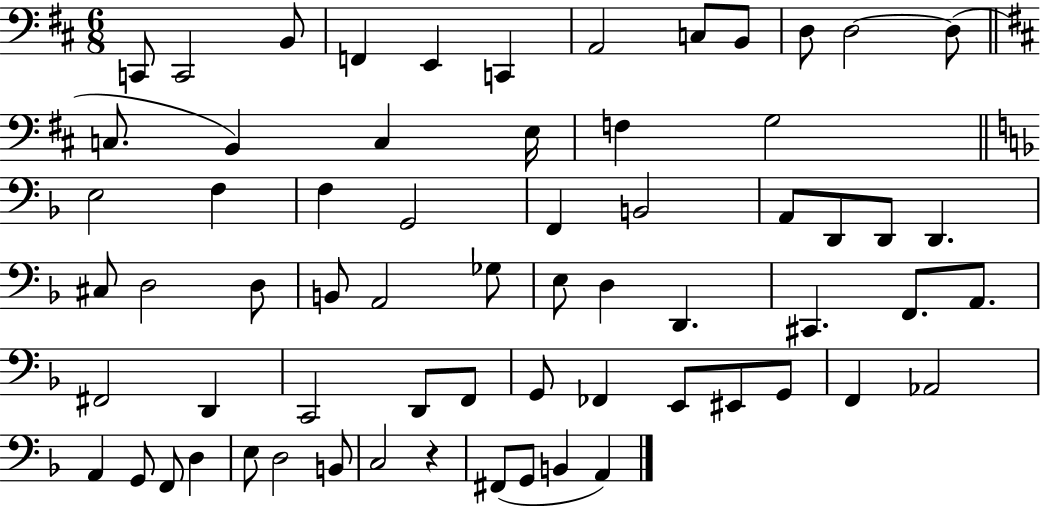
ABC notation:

X:1
T:
M:6/8
L:1/8
K:D clef=bass
=C,, =C,,4 B,, | =F,,2 E,,2 =C,,2 | A,,4 =C, B,, | D, D,4- (D, ||
K:Bm clef=bass
=C,3/2 B,,2) =C,2 E,/2 | =F,2 G,4 ||
K:Dm clef=bass
E,4 F,2 | F,2 G,,4 | F,,2 =B,,4 | A,, D,, D,, D,,3 |
^C, D,4 D, | =B,, A,,4 _G, | E, D,2 D,,3 | ^C,,3 F,,3/2 A,,3/2 |
^F,,4 D,,2 | C,,4 D,, F,, | G,, _F,,2 E,, ^E,, G,, | F,,2 _A,,4 |
A,,2 G,, F,, D,2 | E, D,4 =B,, | C,4 z2 | (^F,, G,, =B,,2 A,,2) |]